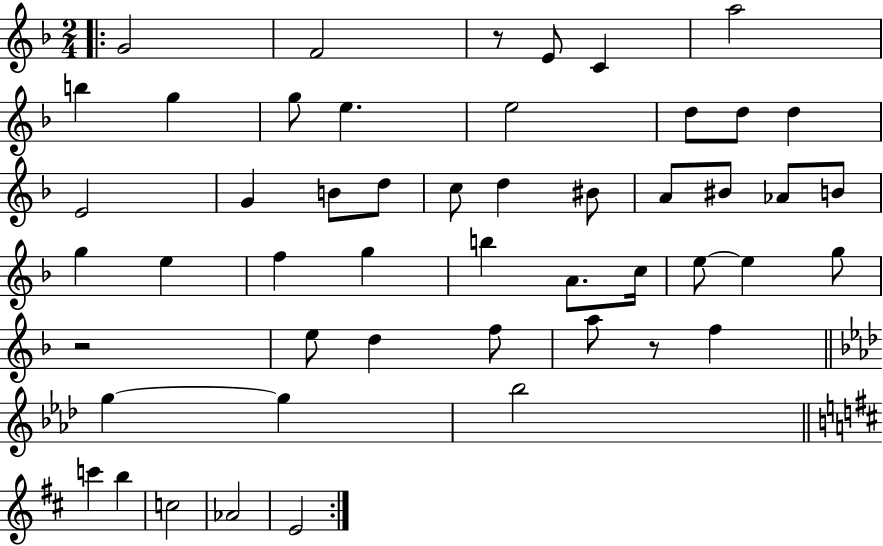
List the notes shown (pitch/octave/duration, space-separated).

G4/h F4/h R/e E4/e C4/q A5/h B5/q G5/q G5/e E5/q. E5/h D5/e D5/e D5/q E4/h G4/q B4/e D5/e C5/e D5/q B#4/e A4/e B#4/e Ab4/e B4/e G5/q E5/q F5/q G5/q B5/q A4/e. C5/s E5/e E5/q G5/e R/h E5/e D5/q F5/e A5/e R/e F5/q G5/q G5/q Bb5/h C6/q B5/q C5/h Ab4/h E4/h